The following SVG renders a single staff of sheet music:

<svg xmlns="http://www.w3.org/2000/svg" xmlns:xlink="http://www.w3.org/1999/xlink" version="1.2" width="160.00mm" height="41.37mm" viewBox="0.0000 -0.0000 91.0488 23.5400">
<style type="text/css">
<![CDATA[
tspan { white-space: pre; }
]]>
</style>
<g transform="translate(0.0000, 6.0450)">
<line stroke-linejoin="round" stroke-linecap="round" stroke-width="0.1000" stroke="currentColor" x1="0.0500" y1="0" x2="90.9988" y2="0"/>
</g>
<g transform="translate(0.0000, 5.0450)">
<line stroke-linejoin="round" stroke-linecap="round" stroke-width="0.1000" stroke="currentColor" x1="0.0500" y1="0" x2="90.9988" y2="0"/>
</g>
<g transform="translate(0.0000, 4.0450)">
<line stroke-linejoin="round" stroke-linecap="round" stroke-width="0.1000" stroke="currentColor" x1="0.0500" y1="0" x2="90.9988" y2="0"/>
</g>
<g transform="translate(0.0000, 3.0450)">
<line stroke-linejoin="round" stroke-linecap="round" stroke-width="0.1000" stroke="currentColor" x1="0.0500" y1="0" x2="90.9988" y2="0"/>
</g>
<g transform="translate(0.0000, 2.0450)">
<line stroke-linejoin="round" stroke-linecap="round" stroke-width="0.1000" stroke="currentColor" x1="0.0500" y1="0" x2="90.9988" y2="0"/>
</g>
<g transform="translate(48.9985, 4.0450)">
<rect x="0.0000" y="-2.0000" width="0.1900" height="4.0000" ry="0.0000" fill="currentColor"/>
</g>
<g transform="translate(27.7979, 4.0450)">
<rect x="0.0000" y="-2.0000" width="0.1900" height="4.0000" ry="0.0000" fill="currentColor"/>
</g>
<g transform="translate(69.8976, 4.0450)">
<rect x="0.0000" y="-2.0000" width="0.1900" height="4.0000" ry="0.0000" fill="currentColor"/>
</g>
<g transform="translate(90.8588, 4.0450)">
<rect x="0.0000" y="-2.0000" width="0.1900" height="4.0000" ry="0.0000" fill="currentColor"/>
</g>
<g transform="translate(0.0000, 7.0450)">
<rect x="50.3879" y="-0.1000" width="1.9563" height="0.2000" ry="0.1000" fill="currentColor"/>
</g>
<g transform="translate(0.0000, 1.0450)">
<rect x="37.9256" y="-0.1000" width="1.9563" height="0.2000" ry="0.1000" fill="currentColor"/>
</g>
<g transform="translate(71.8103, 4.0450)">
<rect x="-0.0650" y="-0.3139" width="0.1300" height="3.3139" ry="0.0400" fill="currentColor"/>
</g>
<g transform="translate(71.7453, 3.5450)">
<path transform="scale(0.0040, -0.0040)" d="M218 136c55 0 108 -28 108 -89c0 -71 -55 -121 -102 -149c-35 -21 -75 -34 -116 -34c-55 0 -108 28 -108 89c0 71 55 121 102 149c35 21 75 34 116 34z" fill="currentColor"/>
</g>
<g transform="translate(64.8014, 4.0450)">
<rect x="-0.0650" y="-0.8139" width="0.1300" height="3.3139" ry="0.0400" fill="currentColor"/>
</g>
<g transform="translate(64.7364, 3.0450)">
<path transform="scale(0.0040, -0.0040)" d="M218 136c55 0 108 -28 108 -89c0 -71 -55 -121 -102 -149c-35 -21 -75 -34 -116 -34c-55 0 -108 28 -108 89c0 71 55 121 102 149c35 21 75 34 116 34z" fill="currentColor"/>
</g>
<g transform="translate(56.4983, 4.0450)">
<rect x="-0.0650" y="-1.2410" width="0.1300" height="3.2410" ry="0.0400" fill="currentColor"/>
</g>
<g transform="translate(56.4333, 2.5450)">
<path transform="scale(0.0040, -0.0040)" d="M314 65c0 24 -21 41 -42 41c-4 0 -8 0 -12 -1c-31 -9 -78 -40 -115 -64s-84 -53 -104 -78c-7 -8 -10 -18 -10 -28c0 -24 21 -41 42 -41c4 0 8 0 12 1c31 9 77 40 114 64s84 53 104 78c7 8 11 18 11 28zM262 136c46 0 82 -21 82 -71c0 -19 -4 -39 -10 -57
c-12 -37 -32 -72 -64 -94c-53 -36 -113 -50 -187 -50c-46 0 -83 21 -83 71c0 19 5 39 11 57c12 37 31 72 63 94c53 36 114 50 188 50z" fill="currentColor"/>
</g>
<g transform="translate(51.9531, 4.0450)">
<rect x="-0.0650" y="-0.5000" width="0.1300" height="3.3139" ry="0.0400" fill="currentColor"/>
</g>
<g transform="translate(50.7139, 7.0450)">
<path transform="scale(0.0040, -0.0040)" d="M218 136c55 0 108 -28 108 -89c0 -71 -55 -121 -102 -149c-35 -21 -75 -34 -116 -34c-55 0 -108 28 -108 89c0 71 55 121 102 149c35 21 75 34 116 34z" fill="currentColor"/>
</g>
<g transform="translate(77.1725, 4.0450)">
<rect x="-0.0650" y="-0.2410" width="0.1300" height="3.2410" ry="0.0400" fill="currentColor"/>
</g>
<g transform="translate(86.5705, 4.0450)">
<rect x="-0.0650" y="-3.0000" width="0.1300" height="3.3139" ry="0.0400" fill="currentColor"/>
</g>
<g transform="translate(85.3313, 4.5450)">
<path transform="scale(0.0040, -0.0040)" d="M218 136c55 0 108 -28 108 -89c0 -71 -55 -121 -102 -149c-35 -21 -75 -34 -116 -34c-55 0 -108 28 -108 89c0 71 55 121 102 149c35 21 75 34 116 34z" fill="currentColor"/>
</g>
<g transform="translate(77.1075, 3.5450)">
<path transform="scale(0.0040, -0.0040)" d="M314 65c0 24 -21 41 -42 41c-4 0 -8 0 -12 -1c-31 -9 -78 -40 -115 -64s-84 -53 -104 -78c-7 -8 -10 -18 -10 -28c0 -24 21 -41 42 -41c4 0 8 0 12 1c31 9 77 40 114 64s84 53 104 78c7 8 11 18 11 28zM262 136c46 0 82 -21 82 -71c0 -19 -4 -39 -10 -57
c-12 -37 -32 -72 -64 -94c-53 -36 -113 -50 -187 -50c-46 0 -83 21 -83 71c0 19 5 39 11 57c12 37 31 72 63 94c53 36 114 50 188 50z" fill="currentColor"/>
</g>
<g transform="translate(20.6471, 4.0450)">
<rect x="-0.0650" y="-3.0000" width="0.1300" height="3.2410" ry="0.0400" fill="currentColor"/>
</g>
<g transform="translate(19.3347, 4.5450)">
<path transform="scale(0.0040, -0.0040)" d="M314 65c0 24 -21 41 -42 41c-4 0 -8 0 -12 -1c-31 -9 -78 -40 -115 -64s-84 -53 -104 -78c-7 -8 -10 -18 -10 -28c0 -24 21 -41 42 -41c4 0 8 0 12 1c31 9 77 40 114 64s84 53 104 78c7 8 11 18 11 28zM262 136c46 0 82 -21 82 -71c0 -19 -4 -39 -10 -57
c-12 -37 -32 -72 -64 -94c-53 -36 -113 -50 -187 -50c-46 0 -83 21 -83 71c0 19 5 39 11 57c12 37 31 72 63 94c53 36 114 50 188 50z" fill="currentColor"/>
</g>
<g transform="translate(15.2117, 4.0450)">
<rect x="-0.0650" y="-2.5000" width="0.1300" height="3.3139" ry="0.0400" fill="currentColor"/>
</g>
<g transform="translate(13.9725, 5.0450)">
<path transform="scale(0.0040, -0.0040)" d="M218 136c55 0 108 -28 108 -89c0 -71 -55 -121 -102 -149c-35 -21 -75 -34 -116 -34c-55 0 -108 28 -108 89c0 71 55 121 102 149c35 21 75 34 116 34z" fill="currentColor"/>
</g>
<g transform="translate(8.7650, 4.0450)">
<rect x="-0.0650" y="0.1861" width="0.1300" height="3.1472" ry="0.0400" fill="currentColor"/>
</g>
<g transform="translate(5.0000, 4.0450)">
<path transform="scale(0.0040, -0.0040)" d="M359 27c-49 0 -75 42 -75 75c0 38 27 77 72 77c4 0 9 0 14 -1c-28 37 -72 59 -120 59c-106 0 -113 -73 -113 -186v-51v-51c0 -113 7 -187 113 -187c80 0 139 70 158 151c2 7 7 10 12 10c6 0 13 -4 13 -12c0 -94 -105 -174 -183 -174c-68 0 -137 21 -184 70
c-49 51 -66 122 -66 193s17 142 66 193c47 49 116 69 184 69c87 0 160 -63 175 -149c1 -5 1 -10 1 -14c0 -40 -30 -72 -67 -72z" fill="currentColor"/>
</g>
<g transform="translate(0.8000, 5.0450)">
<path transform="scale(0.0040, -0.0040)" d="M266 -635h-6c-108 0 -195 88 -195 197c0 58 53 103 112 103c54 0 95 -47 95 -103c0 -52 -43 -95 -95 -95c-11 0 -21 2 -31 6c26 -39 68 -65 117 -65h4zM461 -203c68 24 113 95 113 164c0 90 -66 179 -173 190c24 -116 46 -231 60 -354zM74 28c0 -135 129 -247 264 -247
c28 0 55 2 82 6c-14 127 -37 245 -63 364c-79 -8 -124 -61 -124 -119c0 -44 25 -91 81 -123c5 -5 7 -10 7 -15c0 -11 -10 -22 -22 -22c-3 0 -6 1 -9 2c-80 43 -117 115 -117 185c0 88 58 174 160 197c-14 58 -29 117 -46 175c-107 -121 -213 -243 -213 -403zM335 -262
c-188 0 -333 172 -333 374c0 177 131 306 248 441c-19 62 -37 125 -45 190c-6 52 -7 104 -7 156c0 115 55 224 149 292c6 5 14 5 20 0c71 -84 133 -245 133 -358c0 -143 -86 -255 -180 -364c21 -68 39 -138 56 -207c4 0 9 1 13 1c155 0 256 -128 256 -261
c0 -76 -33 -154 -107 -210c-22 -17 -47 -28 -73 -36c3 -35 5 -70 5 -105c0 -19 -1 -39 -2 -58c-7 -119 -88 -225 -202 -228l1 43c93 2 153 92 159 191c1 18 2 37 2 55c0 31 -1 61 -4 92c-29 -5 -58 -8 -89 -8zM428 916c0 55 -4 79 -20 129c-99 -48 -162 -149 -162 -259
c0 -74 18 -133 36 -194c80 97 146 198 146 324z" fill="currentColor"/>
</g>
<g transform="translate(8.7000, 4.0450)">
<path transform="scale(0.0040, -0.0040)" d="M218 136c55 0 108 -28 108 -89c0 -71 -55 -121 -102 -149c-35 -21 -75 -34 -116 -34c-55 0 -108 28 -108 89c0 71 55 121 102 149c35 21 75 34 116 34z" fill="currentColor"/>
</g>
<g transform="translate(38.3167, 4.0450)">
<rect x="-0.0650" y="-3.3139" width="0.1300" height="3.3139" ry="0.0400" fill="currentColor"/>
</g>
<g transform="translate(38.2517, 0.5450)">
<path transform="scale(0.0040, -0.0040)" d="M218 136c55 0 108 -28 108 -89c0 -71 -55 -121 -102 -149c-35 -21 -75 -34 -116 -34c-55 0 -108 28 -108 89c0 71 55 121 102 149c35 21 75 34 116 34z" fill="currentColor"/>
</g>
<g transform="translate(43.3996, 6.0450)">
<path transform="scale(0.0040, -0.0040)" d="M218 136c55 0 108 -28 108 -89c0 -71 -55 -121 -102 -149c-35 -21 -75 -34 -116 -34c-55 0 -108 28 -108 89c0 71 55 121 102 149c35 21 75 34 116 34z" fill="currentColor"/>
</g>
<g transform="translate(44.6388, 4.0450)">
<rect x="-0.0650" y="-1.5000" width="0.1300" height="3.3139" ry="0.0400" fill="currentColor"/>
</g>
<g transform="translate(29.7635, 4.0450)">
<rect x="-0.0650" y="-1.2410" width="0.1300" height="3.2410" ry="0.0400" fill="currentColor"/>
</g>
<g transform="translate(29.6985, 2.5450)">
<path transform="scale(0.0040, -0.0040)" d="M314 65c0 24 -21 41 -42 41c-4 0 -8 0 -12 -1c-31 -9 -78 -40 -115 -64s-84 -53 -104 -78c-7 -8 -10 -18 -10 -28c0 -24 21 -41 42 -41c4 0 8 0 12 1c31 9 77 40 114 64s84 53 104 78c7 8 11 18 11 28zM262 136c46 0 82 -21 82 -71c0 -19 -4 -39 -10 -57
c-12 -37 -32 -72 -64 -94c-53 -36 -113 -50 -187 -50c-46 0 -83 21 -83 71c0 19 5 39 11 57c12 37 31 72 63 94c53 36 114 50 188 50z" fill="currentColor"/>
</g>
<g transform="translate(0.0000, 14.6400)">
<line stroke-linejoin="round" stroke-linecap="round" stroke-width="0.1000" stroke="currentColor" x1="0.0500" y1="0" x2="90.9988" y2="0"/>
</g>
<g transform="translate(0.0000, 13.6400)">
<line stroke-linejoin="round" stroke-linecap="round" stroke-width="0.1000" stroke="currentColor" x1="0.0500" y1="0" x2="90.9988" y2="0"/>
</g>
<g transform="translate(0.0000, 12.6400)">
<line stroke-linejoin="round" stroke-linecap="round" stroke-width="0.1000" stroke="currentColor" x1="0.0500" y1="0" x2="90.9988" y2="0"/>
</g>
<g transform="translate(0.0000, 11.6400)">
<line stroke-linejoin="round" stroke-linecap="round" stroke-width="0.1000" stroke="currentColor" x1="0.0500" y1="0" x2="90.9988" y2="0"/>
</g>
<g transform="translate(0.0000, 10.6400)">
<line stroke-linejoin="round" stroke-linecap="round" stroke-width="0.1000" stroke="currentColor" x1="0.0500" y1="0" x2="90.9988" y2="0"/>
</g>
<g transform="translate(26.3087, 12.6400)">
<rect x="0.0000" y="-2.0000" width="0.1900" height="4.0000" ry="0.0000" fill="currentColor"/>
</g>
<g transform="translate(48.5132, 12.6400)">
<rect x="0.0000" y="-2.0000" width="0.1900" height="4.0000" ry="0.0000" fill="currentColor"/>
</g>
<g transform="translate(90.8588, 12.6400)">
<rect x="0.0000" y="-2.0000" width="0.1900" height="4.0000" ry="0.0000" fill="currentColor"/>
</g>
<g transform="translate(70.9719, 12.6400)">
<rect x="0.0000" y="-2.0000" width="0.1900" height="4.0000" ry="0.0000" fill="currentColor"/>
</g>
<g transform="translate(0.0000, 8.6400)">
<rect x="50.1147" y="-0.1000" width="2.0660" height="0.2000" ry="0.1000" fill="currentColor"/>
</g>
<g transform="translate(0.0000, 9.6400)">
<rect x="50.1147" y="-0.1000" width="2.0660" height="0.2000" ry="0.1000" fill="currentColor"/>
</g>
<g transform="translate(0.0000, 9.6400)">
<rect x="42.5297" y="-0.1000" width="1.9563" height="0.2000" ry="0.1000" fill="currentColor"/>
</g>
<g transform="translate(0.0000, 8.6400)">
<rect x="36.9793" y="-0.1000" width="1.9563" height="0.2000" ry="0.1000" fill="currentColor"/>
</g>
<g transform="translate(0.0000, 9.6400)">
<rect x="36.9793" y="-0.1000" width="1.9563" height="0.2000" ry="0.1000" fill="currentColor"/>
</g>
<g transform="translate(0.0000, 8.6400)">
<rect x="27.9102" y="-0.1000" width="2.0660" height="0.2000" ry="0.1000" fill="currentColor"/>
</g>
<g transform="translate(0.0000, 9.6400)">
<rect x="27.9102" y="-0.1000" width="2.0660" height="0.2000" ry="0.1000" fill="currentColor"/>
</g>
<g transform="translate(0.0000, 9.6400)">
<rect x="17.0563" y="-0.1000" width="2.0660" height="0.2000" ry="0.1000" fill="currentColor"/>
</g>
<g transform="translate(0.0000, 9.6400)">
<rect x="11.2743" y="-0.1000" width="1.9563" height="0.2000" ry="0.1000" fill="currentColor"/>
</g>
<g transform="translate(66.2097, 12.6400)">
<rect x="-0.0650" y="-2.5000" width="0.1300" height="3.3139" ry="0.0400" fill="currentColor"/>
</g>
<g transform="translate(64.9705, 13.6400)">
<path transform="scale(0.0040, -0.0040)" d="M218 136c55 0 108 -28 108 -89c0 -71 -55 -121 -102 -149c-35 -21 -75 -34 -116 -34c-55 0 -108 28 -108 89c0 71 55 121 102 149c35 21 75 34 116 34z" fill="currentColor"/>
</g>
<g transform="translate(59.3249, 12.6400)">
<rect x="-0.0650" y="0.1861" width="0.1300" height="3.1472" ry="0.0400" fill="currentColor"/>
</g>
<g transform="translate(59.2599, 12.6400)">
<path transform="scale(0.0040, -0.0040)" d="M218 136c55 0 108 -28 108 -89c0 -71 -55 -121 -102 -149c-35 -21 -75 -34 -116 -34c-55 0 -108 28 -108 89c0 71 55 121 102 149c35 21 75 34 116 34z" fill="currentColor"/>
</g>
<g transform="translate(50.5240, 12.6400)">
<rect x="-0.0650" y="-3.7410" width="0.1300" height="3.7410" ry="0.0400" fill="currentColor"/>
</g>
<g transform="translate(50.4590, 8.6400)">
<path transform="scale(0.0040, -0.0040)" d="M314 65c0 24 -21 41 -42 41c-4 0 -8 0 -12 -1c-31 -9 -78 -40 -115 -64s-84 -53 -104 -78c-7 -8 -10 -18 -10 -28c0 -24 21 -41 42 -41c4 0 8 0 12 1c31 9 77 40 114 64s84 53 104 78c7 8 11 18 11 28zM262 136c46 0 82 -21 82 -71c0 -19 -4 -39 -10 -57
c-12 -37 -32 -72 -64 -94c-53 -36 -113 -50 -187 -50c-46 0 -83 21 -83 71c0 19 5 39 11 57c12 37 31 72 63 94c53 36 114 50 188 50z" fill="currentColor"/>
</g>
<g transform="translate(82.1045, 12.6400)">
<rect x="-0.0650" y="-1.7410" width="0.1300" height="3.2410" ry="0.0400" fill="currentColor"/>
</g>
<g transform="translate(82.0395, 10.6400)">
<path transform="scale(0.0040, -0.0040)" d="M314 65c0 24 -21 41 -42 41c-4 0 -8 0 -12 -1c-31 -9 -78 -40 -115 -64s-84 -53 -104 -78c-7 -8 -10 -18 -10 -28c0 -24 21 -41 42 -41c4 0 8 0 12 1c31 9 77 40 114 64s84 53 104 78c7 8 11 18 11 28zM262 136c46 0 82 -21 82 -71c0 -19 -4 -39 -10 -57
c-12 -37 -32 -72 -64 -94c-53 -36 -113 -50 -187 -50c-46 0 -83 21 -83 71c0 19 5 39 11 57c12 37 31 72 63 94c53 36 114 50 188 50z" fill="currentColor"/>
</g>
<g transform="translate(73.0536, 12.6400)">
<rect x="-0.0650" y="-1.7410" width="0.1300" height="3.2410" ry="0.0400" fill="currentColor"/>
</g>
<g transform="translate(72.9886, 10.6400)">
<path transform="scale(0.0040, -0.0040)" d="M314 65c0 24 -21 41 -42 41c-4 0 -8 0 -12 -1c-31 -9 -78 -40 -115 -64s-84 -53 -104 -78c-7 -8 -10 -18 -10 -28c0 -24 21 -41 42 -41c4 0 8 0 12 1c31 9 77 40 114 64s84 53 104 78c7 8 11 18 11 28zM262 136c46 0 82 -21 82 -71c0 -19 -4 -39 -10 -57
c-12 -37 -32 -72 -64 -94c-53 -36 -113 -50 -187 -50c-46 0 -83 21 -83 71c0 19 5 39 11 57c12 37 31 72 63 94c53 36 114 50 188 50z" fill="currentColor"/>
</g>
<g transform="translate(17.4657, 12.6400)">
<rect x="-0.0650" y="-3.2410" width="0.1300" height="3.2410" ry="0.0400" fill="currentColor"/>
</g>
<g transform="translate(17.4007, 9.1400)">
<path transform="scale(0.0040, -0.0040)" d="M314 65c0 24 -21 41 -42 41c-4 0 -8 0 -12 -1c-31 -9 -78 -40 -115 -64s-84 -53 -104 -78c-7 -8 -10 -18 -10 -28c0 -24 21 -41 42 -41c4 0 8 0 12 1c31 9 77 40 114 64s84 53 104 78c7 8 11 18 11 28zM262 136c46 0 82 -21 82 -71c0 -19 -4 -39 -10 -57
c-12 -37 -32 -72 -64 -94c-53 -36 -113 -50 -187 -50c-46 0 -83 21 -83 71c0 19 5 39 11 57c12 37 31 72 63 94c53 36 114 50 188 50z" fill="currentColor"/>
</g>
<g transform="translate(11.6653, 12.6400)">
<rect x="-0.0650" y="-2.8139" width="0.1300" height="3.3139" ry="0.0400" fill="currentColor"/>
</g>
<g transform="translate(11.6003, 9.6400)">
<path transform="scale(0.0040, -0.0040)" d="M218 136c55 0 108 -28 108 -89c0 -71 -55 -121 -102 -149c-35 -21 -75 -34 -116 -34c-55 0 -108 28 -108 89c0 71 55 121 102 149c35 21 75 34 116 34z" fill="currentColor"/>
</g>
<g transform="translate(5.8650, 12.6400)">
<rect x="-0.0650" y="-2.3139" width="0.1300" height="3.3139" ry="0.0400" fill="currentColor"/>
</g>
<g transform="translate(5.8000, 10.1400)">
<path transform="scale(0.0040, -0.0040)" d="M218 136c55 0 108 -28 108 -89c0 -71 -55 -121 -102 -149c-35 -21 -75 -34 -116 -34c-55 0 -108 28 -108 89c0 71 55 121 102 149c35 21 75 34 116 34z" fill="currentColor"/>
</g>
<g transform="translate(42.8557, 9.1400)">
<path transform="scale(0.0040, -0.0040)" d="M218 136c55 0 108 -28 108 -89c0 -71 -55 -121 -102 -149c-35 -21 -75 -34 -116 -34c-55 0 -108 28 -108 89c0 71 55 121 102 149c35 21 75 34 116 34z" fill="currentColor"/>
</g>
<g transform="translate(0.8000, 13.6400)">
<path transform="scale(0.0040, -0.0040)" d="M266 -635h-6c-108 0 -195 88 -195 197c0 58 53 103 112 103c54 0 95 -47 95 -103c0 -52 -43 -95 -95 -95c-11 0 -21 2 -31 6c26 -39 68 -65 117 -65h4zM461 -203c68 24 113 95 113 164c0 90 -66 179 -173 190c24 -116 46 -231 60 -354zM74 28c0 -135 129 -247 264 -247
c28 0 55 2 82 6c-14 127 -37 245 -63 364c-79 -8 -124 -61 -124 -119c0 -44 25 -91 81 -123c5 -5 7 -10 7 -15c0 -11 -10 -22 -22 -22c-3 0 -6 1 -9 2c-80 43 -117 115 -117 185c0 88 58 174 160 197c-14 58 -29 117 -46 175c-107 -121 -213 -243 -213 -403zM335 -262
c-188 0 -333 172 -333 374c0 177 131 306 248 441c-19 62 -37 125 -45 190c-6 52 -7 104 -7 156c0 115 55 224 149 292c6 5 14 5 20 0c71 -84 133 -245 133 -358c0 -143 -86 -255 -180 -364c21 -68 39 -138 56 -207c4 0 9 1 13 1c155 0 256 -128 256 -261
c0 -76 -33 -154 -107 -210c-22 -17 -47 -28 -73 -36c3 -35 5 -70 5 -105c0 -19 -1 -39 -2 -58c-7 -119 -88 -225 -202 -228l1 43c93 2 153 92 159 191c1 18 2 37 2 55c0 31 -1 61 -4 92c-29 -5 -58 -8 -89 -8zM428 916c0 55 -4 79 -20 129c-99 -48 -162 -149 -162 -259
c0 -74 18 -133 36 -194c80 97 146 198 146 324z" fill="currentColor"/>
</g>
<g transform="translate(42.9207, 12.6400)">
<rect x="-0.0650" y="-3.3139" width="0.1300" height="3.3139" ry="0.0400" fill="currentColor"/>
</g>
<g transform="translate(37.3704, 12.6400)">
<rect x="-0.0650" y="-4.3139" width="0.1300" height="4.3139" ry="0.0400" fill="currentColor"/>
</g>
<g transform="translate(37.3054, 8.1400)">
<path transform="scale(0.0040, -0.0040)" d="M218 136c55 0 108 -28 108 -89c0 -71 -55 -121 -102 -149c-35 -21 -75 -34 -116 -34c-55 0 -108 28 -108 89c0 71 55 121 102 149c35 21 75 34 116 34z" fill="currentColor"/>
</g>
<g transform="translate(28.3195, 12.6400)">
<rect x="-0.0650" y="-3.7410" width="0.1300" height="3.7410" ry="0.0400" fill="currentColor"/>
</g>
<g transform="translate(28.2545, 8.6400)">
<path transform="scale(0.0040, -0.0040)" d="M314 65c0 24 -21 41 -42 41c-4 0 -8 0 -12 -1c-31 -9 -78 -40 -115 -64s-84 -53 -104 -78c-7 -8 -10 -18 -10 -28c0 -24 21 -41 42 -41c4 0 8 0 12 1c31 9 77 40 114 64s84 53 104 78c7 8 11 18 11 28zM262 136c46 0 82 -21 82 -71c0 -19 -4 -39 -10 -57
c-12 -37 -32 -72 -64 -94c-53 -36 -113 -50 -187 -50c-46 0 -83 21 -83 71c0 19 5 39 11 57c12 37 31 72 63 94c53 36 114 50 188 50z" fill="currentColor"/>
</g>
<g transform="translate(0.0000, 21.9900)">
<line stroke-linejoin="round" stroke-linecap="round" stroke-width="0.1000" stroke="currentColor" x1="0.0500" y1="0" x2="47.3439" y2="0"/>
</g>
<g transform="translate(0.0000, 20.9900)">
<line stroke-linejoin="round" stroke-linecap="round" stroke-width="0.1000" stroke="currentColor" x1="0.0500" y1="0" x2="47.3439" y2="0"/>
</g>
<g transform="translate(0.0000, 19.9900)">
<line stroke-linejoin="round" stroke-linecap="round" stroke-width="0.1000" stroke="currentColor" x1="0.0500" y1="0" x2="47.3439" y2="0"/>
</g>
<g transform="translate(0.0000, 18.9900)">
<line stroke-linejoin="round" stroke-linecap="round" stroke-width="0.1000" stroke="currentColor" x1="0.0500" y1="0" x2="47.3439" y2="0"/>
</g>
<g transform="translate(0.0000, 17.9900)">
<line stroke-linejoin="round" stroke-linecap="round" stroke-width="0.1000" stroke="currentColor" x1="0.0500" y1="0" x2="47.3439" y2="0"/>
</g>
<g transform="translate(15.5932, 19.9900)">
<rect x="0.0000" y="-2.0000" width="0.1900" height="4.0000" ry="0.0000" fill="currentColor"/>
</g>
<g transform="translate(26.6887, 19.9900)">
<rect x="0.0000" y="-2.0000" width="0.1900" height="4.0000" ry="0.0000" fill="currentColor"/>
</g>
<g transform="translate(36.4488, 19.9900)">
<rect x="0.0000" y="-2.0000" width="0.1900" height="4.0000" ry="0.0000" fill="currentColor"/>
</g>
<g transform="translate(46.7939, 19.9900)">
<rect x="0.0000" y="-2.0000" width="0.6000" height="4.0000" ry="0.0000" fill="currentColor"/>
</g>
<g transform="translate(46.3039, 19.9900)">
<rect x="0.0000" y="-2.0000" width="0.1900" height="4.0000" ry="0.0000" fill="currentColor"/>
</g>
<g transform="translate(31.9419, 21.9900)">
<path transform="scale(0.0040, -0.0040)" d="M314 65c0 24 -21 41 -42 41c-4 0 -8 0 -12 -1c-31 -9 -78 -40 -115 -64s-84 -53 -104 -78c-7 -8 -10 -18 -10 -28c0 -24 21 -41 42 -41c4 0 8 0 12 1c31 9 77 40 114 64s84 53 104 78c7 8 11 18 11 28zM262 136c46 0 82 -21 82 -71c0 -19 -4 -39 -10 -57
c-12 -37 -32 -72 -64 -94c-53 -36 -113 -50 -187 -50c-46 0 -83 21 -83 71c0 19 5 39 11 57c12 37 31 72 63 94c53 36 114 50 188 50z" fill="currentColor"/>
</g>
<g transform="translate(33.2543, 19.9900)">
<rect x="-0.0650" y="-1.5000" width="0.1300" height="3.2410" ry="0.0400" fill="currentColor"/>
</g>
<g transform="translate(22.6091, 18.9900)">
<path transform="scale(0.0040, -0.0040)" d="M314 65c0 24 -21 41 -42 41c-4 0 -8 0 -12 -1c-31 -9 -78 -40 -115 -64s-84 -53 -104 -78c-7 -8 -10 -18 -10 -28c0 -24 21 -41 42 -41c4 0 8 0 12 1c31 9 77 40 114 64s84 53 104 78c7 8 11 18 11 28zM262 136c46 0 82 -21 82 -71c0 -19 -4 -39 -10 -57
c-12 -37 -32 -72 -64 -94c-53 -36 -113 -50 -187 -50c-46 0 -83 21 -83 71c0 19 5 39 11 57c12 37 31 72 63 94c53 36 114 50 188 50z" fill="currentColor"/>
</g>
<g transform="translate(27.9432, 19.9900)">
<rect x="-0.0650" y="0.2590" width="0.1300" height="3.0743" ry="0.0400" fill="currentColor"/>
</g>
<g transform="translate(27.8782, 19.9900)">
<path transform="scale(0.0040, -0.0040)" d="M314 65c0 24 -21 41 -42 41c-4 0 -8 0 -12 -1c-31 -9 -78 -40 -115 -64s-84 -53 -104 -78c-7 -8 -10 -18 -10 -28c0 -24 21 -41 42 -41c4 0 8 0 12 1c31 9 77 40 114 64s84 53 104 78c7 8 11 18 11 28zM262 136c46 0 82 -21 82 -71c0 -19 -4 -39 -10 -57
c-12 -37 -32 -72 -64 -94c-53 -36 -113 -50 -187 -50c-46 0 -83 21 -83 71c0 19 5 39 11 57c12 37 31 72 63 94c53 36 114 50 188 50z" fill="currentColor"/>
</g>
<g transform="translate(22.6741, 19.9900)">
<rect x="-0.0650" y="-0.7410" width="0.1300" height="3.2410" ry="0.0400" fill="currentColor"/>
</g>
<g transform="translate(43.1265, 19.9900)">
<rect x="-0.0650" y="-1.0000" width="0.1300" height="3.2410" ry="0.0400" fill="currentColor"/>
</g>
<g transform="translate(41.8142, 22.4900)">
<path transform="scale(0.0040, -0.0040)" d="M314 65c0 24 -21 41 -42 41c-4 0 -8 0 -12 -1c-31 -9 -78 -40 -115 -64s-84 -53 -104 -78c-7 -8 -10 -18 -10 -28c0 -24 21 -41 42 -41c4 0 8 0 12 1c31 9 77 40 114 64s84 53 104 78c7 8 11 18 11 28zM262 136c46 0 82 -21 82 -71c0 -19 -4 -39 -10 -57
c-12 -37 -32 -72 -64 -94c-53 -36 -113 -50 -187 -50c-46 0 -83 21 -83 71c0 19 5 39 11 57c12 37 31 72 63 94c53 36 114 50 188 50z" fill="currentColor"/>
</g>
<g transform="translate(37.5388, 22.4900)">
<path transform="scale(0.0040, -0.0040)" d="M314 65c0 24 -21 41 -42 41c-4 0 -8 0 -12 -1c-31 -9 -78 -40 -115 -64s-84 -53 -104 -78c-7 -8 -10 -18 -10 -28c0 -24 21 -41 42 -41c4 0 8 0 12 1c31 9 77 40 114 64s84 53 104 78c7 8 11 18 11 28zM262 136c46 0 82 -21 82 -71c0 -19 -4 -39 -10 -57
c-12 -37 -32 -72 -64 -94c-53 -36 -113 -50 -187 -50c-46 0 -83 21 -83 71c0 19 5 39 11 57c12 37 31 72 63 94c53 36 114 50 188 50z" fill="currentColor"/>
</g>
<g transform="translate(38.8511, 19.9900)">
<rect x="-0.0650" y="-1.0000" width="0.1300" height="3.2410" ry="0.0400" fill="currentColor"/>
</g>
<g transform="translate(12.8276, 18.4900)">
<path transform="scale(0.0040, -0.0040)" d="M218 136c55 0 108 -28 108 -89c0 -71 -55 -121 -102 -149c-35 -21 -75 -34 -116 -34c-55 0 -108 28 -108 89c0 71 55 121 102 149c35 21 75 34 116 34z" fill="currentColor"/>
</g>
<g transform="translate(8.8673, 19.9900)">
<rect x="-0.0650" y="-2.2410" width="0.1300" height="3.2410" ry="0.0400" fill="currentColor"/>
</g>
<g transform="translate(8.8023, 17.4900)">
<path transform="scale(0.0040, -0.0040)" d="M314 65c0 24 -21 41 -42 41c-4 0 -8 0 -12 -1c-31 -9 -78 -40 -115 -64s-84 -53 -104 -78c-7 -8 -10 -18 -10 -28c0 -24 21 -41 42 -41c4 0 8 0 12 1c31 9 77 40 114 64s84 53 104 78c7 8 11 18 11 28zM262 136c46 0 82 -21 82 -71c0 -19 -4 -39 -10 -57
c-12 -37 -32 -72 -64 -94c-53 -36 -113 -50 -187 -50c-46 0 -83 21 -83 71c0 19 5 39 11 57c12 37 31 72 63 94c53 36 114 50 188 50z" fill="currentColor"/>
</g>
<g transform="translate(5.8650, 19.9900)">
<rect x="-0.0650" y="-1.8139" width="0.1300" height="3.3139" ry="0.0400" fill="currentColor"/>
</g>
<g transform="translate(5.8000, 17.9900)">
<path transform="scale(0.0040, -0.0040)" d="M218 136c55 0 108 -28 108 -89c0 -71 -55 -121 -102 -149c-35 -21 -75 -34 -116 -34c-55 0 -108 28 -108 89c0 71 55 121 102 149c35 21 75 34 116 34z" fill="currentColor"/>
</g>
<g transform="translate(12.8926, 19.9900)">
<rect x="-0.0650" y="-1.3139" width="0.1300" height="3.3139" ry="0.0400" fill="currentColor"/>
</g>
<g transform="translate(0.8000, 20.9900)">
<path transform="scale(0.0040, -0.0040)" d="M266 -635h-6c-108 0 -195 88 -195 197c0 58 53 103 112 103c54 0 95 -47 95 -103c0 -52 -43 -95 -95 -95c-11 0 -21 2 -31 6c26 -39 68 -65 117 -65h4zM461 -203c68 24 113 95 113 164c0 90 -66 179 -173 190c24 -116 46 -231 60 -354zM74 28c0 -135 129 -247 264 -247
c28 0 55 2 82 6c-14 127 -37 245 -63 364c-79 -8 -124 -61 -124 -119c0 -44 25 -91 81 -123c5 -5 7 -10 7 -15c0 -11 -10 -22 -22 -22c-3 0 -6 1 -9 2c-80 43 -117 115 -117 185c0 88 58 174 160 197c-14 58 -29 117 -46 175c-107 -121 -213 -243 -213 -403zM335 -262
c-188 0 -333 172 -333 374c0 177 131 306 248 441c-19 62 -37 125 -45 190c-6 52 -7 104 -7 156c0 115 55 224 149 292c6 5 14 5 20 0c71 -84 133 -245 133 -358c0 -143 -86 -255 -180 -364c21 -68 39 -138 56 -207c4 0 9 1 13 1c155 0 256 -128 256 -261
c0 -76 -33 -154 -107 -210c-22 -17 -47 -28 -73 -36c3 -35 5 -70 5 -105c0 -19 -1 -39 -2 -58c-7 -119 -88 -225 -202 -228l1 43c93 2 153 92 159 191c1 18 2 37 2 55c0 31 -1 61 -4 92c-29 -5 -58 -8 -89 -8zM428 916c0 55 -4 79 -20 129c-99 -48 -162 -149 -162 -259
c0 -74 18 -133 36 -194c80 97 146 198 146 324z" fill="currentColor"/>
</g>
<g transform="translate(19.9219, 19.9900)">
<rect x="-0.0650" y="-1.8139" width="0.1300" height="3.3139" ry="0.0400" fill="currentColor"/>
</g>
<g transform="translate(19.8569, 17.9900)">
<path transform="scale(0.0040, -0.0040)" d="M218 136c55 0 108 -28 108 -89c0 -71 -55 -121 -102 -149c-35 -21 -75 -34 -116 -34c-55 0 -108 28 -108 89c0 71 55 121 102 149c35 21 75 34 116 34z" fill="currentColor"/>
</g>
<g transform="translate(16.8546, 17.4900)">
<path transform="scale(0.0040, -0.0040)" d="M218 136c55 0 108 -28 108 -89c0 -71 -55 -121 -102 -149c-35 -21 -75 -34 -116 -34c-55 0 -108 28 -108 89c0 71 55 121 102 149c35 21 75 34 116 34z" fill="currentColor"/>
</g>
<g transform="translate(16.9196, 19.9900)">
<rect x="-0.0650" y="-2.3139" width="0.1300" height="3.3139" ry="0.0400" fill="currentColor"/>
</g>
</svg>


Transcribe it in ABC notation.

X:1
T:
M:C
L:1/8
K:C
B2 G2 A4 | e4 b2 E2 | C2 e4 d2 | c2 c4 A2 |
g2 a2 b4 | c'4 d'2 b2 | c'4 B2 G2 | f4 f4 |
f2 g4 e2 | g2 f2 d4 | B4 E4 | D4 D4 |]